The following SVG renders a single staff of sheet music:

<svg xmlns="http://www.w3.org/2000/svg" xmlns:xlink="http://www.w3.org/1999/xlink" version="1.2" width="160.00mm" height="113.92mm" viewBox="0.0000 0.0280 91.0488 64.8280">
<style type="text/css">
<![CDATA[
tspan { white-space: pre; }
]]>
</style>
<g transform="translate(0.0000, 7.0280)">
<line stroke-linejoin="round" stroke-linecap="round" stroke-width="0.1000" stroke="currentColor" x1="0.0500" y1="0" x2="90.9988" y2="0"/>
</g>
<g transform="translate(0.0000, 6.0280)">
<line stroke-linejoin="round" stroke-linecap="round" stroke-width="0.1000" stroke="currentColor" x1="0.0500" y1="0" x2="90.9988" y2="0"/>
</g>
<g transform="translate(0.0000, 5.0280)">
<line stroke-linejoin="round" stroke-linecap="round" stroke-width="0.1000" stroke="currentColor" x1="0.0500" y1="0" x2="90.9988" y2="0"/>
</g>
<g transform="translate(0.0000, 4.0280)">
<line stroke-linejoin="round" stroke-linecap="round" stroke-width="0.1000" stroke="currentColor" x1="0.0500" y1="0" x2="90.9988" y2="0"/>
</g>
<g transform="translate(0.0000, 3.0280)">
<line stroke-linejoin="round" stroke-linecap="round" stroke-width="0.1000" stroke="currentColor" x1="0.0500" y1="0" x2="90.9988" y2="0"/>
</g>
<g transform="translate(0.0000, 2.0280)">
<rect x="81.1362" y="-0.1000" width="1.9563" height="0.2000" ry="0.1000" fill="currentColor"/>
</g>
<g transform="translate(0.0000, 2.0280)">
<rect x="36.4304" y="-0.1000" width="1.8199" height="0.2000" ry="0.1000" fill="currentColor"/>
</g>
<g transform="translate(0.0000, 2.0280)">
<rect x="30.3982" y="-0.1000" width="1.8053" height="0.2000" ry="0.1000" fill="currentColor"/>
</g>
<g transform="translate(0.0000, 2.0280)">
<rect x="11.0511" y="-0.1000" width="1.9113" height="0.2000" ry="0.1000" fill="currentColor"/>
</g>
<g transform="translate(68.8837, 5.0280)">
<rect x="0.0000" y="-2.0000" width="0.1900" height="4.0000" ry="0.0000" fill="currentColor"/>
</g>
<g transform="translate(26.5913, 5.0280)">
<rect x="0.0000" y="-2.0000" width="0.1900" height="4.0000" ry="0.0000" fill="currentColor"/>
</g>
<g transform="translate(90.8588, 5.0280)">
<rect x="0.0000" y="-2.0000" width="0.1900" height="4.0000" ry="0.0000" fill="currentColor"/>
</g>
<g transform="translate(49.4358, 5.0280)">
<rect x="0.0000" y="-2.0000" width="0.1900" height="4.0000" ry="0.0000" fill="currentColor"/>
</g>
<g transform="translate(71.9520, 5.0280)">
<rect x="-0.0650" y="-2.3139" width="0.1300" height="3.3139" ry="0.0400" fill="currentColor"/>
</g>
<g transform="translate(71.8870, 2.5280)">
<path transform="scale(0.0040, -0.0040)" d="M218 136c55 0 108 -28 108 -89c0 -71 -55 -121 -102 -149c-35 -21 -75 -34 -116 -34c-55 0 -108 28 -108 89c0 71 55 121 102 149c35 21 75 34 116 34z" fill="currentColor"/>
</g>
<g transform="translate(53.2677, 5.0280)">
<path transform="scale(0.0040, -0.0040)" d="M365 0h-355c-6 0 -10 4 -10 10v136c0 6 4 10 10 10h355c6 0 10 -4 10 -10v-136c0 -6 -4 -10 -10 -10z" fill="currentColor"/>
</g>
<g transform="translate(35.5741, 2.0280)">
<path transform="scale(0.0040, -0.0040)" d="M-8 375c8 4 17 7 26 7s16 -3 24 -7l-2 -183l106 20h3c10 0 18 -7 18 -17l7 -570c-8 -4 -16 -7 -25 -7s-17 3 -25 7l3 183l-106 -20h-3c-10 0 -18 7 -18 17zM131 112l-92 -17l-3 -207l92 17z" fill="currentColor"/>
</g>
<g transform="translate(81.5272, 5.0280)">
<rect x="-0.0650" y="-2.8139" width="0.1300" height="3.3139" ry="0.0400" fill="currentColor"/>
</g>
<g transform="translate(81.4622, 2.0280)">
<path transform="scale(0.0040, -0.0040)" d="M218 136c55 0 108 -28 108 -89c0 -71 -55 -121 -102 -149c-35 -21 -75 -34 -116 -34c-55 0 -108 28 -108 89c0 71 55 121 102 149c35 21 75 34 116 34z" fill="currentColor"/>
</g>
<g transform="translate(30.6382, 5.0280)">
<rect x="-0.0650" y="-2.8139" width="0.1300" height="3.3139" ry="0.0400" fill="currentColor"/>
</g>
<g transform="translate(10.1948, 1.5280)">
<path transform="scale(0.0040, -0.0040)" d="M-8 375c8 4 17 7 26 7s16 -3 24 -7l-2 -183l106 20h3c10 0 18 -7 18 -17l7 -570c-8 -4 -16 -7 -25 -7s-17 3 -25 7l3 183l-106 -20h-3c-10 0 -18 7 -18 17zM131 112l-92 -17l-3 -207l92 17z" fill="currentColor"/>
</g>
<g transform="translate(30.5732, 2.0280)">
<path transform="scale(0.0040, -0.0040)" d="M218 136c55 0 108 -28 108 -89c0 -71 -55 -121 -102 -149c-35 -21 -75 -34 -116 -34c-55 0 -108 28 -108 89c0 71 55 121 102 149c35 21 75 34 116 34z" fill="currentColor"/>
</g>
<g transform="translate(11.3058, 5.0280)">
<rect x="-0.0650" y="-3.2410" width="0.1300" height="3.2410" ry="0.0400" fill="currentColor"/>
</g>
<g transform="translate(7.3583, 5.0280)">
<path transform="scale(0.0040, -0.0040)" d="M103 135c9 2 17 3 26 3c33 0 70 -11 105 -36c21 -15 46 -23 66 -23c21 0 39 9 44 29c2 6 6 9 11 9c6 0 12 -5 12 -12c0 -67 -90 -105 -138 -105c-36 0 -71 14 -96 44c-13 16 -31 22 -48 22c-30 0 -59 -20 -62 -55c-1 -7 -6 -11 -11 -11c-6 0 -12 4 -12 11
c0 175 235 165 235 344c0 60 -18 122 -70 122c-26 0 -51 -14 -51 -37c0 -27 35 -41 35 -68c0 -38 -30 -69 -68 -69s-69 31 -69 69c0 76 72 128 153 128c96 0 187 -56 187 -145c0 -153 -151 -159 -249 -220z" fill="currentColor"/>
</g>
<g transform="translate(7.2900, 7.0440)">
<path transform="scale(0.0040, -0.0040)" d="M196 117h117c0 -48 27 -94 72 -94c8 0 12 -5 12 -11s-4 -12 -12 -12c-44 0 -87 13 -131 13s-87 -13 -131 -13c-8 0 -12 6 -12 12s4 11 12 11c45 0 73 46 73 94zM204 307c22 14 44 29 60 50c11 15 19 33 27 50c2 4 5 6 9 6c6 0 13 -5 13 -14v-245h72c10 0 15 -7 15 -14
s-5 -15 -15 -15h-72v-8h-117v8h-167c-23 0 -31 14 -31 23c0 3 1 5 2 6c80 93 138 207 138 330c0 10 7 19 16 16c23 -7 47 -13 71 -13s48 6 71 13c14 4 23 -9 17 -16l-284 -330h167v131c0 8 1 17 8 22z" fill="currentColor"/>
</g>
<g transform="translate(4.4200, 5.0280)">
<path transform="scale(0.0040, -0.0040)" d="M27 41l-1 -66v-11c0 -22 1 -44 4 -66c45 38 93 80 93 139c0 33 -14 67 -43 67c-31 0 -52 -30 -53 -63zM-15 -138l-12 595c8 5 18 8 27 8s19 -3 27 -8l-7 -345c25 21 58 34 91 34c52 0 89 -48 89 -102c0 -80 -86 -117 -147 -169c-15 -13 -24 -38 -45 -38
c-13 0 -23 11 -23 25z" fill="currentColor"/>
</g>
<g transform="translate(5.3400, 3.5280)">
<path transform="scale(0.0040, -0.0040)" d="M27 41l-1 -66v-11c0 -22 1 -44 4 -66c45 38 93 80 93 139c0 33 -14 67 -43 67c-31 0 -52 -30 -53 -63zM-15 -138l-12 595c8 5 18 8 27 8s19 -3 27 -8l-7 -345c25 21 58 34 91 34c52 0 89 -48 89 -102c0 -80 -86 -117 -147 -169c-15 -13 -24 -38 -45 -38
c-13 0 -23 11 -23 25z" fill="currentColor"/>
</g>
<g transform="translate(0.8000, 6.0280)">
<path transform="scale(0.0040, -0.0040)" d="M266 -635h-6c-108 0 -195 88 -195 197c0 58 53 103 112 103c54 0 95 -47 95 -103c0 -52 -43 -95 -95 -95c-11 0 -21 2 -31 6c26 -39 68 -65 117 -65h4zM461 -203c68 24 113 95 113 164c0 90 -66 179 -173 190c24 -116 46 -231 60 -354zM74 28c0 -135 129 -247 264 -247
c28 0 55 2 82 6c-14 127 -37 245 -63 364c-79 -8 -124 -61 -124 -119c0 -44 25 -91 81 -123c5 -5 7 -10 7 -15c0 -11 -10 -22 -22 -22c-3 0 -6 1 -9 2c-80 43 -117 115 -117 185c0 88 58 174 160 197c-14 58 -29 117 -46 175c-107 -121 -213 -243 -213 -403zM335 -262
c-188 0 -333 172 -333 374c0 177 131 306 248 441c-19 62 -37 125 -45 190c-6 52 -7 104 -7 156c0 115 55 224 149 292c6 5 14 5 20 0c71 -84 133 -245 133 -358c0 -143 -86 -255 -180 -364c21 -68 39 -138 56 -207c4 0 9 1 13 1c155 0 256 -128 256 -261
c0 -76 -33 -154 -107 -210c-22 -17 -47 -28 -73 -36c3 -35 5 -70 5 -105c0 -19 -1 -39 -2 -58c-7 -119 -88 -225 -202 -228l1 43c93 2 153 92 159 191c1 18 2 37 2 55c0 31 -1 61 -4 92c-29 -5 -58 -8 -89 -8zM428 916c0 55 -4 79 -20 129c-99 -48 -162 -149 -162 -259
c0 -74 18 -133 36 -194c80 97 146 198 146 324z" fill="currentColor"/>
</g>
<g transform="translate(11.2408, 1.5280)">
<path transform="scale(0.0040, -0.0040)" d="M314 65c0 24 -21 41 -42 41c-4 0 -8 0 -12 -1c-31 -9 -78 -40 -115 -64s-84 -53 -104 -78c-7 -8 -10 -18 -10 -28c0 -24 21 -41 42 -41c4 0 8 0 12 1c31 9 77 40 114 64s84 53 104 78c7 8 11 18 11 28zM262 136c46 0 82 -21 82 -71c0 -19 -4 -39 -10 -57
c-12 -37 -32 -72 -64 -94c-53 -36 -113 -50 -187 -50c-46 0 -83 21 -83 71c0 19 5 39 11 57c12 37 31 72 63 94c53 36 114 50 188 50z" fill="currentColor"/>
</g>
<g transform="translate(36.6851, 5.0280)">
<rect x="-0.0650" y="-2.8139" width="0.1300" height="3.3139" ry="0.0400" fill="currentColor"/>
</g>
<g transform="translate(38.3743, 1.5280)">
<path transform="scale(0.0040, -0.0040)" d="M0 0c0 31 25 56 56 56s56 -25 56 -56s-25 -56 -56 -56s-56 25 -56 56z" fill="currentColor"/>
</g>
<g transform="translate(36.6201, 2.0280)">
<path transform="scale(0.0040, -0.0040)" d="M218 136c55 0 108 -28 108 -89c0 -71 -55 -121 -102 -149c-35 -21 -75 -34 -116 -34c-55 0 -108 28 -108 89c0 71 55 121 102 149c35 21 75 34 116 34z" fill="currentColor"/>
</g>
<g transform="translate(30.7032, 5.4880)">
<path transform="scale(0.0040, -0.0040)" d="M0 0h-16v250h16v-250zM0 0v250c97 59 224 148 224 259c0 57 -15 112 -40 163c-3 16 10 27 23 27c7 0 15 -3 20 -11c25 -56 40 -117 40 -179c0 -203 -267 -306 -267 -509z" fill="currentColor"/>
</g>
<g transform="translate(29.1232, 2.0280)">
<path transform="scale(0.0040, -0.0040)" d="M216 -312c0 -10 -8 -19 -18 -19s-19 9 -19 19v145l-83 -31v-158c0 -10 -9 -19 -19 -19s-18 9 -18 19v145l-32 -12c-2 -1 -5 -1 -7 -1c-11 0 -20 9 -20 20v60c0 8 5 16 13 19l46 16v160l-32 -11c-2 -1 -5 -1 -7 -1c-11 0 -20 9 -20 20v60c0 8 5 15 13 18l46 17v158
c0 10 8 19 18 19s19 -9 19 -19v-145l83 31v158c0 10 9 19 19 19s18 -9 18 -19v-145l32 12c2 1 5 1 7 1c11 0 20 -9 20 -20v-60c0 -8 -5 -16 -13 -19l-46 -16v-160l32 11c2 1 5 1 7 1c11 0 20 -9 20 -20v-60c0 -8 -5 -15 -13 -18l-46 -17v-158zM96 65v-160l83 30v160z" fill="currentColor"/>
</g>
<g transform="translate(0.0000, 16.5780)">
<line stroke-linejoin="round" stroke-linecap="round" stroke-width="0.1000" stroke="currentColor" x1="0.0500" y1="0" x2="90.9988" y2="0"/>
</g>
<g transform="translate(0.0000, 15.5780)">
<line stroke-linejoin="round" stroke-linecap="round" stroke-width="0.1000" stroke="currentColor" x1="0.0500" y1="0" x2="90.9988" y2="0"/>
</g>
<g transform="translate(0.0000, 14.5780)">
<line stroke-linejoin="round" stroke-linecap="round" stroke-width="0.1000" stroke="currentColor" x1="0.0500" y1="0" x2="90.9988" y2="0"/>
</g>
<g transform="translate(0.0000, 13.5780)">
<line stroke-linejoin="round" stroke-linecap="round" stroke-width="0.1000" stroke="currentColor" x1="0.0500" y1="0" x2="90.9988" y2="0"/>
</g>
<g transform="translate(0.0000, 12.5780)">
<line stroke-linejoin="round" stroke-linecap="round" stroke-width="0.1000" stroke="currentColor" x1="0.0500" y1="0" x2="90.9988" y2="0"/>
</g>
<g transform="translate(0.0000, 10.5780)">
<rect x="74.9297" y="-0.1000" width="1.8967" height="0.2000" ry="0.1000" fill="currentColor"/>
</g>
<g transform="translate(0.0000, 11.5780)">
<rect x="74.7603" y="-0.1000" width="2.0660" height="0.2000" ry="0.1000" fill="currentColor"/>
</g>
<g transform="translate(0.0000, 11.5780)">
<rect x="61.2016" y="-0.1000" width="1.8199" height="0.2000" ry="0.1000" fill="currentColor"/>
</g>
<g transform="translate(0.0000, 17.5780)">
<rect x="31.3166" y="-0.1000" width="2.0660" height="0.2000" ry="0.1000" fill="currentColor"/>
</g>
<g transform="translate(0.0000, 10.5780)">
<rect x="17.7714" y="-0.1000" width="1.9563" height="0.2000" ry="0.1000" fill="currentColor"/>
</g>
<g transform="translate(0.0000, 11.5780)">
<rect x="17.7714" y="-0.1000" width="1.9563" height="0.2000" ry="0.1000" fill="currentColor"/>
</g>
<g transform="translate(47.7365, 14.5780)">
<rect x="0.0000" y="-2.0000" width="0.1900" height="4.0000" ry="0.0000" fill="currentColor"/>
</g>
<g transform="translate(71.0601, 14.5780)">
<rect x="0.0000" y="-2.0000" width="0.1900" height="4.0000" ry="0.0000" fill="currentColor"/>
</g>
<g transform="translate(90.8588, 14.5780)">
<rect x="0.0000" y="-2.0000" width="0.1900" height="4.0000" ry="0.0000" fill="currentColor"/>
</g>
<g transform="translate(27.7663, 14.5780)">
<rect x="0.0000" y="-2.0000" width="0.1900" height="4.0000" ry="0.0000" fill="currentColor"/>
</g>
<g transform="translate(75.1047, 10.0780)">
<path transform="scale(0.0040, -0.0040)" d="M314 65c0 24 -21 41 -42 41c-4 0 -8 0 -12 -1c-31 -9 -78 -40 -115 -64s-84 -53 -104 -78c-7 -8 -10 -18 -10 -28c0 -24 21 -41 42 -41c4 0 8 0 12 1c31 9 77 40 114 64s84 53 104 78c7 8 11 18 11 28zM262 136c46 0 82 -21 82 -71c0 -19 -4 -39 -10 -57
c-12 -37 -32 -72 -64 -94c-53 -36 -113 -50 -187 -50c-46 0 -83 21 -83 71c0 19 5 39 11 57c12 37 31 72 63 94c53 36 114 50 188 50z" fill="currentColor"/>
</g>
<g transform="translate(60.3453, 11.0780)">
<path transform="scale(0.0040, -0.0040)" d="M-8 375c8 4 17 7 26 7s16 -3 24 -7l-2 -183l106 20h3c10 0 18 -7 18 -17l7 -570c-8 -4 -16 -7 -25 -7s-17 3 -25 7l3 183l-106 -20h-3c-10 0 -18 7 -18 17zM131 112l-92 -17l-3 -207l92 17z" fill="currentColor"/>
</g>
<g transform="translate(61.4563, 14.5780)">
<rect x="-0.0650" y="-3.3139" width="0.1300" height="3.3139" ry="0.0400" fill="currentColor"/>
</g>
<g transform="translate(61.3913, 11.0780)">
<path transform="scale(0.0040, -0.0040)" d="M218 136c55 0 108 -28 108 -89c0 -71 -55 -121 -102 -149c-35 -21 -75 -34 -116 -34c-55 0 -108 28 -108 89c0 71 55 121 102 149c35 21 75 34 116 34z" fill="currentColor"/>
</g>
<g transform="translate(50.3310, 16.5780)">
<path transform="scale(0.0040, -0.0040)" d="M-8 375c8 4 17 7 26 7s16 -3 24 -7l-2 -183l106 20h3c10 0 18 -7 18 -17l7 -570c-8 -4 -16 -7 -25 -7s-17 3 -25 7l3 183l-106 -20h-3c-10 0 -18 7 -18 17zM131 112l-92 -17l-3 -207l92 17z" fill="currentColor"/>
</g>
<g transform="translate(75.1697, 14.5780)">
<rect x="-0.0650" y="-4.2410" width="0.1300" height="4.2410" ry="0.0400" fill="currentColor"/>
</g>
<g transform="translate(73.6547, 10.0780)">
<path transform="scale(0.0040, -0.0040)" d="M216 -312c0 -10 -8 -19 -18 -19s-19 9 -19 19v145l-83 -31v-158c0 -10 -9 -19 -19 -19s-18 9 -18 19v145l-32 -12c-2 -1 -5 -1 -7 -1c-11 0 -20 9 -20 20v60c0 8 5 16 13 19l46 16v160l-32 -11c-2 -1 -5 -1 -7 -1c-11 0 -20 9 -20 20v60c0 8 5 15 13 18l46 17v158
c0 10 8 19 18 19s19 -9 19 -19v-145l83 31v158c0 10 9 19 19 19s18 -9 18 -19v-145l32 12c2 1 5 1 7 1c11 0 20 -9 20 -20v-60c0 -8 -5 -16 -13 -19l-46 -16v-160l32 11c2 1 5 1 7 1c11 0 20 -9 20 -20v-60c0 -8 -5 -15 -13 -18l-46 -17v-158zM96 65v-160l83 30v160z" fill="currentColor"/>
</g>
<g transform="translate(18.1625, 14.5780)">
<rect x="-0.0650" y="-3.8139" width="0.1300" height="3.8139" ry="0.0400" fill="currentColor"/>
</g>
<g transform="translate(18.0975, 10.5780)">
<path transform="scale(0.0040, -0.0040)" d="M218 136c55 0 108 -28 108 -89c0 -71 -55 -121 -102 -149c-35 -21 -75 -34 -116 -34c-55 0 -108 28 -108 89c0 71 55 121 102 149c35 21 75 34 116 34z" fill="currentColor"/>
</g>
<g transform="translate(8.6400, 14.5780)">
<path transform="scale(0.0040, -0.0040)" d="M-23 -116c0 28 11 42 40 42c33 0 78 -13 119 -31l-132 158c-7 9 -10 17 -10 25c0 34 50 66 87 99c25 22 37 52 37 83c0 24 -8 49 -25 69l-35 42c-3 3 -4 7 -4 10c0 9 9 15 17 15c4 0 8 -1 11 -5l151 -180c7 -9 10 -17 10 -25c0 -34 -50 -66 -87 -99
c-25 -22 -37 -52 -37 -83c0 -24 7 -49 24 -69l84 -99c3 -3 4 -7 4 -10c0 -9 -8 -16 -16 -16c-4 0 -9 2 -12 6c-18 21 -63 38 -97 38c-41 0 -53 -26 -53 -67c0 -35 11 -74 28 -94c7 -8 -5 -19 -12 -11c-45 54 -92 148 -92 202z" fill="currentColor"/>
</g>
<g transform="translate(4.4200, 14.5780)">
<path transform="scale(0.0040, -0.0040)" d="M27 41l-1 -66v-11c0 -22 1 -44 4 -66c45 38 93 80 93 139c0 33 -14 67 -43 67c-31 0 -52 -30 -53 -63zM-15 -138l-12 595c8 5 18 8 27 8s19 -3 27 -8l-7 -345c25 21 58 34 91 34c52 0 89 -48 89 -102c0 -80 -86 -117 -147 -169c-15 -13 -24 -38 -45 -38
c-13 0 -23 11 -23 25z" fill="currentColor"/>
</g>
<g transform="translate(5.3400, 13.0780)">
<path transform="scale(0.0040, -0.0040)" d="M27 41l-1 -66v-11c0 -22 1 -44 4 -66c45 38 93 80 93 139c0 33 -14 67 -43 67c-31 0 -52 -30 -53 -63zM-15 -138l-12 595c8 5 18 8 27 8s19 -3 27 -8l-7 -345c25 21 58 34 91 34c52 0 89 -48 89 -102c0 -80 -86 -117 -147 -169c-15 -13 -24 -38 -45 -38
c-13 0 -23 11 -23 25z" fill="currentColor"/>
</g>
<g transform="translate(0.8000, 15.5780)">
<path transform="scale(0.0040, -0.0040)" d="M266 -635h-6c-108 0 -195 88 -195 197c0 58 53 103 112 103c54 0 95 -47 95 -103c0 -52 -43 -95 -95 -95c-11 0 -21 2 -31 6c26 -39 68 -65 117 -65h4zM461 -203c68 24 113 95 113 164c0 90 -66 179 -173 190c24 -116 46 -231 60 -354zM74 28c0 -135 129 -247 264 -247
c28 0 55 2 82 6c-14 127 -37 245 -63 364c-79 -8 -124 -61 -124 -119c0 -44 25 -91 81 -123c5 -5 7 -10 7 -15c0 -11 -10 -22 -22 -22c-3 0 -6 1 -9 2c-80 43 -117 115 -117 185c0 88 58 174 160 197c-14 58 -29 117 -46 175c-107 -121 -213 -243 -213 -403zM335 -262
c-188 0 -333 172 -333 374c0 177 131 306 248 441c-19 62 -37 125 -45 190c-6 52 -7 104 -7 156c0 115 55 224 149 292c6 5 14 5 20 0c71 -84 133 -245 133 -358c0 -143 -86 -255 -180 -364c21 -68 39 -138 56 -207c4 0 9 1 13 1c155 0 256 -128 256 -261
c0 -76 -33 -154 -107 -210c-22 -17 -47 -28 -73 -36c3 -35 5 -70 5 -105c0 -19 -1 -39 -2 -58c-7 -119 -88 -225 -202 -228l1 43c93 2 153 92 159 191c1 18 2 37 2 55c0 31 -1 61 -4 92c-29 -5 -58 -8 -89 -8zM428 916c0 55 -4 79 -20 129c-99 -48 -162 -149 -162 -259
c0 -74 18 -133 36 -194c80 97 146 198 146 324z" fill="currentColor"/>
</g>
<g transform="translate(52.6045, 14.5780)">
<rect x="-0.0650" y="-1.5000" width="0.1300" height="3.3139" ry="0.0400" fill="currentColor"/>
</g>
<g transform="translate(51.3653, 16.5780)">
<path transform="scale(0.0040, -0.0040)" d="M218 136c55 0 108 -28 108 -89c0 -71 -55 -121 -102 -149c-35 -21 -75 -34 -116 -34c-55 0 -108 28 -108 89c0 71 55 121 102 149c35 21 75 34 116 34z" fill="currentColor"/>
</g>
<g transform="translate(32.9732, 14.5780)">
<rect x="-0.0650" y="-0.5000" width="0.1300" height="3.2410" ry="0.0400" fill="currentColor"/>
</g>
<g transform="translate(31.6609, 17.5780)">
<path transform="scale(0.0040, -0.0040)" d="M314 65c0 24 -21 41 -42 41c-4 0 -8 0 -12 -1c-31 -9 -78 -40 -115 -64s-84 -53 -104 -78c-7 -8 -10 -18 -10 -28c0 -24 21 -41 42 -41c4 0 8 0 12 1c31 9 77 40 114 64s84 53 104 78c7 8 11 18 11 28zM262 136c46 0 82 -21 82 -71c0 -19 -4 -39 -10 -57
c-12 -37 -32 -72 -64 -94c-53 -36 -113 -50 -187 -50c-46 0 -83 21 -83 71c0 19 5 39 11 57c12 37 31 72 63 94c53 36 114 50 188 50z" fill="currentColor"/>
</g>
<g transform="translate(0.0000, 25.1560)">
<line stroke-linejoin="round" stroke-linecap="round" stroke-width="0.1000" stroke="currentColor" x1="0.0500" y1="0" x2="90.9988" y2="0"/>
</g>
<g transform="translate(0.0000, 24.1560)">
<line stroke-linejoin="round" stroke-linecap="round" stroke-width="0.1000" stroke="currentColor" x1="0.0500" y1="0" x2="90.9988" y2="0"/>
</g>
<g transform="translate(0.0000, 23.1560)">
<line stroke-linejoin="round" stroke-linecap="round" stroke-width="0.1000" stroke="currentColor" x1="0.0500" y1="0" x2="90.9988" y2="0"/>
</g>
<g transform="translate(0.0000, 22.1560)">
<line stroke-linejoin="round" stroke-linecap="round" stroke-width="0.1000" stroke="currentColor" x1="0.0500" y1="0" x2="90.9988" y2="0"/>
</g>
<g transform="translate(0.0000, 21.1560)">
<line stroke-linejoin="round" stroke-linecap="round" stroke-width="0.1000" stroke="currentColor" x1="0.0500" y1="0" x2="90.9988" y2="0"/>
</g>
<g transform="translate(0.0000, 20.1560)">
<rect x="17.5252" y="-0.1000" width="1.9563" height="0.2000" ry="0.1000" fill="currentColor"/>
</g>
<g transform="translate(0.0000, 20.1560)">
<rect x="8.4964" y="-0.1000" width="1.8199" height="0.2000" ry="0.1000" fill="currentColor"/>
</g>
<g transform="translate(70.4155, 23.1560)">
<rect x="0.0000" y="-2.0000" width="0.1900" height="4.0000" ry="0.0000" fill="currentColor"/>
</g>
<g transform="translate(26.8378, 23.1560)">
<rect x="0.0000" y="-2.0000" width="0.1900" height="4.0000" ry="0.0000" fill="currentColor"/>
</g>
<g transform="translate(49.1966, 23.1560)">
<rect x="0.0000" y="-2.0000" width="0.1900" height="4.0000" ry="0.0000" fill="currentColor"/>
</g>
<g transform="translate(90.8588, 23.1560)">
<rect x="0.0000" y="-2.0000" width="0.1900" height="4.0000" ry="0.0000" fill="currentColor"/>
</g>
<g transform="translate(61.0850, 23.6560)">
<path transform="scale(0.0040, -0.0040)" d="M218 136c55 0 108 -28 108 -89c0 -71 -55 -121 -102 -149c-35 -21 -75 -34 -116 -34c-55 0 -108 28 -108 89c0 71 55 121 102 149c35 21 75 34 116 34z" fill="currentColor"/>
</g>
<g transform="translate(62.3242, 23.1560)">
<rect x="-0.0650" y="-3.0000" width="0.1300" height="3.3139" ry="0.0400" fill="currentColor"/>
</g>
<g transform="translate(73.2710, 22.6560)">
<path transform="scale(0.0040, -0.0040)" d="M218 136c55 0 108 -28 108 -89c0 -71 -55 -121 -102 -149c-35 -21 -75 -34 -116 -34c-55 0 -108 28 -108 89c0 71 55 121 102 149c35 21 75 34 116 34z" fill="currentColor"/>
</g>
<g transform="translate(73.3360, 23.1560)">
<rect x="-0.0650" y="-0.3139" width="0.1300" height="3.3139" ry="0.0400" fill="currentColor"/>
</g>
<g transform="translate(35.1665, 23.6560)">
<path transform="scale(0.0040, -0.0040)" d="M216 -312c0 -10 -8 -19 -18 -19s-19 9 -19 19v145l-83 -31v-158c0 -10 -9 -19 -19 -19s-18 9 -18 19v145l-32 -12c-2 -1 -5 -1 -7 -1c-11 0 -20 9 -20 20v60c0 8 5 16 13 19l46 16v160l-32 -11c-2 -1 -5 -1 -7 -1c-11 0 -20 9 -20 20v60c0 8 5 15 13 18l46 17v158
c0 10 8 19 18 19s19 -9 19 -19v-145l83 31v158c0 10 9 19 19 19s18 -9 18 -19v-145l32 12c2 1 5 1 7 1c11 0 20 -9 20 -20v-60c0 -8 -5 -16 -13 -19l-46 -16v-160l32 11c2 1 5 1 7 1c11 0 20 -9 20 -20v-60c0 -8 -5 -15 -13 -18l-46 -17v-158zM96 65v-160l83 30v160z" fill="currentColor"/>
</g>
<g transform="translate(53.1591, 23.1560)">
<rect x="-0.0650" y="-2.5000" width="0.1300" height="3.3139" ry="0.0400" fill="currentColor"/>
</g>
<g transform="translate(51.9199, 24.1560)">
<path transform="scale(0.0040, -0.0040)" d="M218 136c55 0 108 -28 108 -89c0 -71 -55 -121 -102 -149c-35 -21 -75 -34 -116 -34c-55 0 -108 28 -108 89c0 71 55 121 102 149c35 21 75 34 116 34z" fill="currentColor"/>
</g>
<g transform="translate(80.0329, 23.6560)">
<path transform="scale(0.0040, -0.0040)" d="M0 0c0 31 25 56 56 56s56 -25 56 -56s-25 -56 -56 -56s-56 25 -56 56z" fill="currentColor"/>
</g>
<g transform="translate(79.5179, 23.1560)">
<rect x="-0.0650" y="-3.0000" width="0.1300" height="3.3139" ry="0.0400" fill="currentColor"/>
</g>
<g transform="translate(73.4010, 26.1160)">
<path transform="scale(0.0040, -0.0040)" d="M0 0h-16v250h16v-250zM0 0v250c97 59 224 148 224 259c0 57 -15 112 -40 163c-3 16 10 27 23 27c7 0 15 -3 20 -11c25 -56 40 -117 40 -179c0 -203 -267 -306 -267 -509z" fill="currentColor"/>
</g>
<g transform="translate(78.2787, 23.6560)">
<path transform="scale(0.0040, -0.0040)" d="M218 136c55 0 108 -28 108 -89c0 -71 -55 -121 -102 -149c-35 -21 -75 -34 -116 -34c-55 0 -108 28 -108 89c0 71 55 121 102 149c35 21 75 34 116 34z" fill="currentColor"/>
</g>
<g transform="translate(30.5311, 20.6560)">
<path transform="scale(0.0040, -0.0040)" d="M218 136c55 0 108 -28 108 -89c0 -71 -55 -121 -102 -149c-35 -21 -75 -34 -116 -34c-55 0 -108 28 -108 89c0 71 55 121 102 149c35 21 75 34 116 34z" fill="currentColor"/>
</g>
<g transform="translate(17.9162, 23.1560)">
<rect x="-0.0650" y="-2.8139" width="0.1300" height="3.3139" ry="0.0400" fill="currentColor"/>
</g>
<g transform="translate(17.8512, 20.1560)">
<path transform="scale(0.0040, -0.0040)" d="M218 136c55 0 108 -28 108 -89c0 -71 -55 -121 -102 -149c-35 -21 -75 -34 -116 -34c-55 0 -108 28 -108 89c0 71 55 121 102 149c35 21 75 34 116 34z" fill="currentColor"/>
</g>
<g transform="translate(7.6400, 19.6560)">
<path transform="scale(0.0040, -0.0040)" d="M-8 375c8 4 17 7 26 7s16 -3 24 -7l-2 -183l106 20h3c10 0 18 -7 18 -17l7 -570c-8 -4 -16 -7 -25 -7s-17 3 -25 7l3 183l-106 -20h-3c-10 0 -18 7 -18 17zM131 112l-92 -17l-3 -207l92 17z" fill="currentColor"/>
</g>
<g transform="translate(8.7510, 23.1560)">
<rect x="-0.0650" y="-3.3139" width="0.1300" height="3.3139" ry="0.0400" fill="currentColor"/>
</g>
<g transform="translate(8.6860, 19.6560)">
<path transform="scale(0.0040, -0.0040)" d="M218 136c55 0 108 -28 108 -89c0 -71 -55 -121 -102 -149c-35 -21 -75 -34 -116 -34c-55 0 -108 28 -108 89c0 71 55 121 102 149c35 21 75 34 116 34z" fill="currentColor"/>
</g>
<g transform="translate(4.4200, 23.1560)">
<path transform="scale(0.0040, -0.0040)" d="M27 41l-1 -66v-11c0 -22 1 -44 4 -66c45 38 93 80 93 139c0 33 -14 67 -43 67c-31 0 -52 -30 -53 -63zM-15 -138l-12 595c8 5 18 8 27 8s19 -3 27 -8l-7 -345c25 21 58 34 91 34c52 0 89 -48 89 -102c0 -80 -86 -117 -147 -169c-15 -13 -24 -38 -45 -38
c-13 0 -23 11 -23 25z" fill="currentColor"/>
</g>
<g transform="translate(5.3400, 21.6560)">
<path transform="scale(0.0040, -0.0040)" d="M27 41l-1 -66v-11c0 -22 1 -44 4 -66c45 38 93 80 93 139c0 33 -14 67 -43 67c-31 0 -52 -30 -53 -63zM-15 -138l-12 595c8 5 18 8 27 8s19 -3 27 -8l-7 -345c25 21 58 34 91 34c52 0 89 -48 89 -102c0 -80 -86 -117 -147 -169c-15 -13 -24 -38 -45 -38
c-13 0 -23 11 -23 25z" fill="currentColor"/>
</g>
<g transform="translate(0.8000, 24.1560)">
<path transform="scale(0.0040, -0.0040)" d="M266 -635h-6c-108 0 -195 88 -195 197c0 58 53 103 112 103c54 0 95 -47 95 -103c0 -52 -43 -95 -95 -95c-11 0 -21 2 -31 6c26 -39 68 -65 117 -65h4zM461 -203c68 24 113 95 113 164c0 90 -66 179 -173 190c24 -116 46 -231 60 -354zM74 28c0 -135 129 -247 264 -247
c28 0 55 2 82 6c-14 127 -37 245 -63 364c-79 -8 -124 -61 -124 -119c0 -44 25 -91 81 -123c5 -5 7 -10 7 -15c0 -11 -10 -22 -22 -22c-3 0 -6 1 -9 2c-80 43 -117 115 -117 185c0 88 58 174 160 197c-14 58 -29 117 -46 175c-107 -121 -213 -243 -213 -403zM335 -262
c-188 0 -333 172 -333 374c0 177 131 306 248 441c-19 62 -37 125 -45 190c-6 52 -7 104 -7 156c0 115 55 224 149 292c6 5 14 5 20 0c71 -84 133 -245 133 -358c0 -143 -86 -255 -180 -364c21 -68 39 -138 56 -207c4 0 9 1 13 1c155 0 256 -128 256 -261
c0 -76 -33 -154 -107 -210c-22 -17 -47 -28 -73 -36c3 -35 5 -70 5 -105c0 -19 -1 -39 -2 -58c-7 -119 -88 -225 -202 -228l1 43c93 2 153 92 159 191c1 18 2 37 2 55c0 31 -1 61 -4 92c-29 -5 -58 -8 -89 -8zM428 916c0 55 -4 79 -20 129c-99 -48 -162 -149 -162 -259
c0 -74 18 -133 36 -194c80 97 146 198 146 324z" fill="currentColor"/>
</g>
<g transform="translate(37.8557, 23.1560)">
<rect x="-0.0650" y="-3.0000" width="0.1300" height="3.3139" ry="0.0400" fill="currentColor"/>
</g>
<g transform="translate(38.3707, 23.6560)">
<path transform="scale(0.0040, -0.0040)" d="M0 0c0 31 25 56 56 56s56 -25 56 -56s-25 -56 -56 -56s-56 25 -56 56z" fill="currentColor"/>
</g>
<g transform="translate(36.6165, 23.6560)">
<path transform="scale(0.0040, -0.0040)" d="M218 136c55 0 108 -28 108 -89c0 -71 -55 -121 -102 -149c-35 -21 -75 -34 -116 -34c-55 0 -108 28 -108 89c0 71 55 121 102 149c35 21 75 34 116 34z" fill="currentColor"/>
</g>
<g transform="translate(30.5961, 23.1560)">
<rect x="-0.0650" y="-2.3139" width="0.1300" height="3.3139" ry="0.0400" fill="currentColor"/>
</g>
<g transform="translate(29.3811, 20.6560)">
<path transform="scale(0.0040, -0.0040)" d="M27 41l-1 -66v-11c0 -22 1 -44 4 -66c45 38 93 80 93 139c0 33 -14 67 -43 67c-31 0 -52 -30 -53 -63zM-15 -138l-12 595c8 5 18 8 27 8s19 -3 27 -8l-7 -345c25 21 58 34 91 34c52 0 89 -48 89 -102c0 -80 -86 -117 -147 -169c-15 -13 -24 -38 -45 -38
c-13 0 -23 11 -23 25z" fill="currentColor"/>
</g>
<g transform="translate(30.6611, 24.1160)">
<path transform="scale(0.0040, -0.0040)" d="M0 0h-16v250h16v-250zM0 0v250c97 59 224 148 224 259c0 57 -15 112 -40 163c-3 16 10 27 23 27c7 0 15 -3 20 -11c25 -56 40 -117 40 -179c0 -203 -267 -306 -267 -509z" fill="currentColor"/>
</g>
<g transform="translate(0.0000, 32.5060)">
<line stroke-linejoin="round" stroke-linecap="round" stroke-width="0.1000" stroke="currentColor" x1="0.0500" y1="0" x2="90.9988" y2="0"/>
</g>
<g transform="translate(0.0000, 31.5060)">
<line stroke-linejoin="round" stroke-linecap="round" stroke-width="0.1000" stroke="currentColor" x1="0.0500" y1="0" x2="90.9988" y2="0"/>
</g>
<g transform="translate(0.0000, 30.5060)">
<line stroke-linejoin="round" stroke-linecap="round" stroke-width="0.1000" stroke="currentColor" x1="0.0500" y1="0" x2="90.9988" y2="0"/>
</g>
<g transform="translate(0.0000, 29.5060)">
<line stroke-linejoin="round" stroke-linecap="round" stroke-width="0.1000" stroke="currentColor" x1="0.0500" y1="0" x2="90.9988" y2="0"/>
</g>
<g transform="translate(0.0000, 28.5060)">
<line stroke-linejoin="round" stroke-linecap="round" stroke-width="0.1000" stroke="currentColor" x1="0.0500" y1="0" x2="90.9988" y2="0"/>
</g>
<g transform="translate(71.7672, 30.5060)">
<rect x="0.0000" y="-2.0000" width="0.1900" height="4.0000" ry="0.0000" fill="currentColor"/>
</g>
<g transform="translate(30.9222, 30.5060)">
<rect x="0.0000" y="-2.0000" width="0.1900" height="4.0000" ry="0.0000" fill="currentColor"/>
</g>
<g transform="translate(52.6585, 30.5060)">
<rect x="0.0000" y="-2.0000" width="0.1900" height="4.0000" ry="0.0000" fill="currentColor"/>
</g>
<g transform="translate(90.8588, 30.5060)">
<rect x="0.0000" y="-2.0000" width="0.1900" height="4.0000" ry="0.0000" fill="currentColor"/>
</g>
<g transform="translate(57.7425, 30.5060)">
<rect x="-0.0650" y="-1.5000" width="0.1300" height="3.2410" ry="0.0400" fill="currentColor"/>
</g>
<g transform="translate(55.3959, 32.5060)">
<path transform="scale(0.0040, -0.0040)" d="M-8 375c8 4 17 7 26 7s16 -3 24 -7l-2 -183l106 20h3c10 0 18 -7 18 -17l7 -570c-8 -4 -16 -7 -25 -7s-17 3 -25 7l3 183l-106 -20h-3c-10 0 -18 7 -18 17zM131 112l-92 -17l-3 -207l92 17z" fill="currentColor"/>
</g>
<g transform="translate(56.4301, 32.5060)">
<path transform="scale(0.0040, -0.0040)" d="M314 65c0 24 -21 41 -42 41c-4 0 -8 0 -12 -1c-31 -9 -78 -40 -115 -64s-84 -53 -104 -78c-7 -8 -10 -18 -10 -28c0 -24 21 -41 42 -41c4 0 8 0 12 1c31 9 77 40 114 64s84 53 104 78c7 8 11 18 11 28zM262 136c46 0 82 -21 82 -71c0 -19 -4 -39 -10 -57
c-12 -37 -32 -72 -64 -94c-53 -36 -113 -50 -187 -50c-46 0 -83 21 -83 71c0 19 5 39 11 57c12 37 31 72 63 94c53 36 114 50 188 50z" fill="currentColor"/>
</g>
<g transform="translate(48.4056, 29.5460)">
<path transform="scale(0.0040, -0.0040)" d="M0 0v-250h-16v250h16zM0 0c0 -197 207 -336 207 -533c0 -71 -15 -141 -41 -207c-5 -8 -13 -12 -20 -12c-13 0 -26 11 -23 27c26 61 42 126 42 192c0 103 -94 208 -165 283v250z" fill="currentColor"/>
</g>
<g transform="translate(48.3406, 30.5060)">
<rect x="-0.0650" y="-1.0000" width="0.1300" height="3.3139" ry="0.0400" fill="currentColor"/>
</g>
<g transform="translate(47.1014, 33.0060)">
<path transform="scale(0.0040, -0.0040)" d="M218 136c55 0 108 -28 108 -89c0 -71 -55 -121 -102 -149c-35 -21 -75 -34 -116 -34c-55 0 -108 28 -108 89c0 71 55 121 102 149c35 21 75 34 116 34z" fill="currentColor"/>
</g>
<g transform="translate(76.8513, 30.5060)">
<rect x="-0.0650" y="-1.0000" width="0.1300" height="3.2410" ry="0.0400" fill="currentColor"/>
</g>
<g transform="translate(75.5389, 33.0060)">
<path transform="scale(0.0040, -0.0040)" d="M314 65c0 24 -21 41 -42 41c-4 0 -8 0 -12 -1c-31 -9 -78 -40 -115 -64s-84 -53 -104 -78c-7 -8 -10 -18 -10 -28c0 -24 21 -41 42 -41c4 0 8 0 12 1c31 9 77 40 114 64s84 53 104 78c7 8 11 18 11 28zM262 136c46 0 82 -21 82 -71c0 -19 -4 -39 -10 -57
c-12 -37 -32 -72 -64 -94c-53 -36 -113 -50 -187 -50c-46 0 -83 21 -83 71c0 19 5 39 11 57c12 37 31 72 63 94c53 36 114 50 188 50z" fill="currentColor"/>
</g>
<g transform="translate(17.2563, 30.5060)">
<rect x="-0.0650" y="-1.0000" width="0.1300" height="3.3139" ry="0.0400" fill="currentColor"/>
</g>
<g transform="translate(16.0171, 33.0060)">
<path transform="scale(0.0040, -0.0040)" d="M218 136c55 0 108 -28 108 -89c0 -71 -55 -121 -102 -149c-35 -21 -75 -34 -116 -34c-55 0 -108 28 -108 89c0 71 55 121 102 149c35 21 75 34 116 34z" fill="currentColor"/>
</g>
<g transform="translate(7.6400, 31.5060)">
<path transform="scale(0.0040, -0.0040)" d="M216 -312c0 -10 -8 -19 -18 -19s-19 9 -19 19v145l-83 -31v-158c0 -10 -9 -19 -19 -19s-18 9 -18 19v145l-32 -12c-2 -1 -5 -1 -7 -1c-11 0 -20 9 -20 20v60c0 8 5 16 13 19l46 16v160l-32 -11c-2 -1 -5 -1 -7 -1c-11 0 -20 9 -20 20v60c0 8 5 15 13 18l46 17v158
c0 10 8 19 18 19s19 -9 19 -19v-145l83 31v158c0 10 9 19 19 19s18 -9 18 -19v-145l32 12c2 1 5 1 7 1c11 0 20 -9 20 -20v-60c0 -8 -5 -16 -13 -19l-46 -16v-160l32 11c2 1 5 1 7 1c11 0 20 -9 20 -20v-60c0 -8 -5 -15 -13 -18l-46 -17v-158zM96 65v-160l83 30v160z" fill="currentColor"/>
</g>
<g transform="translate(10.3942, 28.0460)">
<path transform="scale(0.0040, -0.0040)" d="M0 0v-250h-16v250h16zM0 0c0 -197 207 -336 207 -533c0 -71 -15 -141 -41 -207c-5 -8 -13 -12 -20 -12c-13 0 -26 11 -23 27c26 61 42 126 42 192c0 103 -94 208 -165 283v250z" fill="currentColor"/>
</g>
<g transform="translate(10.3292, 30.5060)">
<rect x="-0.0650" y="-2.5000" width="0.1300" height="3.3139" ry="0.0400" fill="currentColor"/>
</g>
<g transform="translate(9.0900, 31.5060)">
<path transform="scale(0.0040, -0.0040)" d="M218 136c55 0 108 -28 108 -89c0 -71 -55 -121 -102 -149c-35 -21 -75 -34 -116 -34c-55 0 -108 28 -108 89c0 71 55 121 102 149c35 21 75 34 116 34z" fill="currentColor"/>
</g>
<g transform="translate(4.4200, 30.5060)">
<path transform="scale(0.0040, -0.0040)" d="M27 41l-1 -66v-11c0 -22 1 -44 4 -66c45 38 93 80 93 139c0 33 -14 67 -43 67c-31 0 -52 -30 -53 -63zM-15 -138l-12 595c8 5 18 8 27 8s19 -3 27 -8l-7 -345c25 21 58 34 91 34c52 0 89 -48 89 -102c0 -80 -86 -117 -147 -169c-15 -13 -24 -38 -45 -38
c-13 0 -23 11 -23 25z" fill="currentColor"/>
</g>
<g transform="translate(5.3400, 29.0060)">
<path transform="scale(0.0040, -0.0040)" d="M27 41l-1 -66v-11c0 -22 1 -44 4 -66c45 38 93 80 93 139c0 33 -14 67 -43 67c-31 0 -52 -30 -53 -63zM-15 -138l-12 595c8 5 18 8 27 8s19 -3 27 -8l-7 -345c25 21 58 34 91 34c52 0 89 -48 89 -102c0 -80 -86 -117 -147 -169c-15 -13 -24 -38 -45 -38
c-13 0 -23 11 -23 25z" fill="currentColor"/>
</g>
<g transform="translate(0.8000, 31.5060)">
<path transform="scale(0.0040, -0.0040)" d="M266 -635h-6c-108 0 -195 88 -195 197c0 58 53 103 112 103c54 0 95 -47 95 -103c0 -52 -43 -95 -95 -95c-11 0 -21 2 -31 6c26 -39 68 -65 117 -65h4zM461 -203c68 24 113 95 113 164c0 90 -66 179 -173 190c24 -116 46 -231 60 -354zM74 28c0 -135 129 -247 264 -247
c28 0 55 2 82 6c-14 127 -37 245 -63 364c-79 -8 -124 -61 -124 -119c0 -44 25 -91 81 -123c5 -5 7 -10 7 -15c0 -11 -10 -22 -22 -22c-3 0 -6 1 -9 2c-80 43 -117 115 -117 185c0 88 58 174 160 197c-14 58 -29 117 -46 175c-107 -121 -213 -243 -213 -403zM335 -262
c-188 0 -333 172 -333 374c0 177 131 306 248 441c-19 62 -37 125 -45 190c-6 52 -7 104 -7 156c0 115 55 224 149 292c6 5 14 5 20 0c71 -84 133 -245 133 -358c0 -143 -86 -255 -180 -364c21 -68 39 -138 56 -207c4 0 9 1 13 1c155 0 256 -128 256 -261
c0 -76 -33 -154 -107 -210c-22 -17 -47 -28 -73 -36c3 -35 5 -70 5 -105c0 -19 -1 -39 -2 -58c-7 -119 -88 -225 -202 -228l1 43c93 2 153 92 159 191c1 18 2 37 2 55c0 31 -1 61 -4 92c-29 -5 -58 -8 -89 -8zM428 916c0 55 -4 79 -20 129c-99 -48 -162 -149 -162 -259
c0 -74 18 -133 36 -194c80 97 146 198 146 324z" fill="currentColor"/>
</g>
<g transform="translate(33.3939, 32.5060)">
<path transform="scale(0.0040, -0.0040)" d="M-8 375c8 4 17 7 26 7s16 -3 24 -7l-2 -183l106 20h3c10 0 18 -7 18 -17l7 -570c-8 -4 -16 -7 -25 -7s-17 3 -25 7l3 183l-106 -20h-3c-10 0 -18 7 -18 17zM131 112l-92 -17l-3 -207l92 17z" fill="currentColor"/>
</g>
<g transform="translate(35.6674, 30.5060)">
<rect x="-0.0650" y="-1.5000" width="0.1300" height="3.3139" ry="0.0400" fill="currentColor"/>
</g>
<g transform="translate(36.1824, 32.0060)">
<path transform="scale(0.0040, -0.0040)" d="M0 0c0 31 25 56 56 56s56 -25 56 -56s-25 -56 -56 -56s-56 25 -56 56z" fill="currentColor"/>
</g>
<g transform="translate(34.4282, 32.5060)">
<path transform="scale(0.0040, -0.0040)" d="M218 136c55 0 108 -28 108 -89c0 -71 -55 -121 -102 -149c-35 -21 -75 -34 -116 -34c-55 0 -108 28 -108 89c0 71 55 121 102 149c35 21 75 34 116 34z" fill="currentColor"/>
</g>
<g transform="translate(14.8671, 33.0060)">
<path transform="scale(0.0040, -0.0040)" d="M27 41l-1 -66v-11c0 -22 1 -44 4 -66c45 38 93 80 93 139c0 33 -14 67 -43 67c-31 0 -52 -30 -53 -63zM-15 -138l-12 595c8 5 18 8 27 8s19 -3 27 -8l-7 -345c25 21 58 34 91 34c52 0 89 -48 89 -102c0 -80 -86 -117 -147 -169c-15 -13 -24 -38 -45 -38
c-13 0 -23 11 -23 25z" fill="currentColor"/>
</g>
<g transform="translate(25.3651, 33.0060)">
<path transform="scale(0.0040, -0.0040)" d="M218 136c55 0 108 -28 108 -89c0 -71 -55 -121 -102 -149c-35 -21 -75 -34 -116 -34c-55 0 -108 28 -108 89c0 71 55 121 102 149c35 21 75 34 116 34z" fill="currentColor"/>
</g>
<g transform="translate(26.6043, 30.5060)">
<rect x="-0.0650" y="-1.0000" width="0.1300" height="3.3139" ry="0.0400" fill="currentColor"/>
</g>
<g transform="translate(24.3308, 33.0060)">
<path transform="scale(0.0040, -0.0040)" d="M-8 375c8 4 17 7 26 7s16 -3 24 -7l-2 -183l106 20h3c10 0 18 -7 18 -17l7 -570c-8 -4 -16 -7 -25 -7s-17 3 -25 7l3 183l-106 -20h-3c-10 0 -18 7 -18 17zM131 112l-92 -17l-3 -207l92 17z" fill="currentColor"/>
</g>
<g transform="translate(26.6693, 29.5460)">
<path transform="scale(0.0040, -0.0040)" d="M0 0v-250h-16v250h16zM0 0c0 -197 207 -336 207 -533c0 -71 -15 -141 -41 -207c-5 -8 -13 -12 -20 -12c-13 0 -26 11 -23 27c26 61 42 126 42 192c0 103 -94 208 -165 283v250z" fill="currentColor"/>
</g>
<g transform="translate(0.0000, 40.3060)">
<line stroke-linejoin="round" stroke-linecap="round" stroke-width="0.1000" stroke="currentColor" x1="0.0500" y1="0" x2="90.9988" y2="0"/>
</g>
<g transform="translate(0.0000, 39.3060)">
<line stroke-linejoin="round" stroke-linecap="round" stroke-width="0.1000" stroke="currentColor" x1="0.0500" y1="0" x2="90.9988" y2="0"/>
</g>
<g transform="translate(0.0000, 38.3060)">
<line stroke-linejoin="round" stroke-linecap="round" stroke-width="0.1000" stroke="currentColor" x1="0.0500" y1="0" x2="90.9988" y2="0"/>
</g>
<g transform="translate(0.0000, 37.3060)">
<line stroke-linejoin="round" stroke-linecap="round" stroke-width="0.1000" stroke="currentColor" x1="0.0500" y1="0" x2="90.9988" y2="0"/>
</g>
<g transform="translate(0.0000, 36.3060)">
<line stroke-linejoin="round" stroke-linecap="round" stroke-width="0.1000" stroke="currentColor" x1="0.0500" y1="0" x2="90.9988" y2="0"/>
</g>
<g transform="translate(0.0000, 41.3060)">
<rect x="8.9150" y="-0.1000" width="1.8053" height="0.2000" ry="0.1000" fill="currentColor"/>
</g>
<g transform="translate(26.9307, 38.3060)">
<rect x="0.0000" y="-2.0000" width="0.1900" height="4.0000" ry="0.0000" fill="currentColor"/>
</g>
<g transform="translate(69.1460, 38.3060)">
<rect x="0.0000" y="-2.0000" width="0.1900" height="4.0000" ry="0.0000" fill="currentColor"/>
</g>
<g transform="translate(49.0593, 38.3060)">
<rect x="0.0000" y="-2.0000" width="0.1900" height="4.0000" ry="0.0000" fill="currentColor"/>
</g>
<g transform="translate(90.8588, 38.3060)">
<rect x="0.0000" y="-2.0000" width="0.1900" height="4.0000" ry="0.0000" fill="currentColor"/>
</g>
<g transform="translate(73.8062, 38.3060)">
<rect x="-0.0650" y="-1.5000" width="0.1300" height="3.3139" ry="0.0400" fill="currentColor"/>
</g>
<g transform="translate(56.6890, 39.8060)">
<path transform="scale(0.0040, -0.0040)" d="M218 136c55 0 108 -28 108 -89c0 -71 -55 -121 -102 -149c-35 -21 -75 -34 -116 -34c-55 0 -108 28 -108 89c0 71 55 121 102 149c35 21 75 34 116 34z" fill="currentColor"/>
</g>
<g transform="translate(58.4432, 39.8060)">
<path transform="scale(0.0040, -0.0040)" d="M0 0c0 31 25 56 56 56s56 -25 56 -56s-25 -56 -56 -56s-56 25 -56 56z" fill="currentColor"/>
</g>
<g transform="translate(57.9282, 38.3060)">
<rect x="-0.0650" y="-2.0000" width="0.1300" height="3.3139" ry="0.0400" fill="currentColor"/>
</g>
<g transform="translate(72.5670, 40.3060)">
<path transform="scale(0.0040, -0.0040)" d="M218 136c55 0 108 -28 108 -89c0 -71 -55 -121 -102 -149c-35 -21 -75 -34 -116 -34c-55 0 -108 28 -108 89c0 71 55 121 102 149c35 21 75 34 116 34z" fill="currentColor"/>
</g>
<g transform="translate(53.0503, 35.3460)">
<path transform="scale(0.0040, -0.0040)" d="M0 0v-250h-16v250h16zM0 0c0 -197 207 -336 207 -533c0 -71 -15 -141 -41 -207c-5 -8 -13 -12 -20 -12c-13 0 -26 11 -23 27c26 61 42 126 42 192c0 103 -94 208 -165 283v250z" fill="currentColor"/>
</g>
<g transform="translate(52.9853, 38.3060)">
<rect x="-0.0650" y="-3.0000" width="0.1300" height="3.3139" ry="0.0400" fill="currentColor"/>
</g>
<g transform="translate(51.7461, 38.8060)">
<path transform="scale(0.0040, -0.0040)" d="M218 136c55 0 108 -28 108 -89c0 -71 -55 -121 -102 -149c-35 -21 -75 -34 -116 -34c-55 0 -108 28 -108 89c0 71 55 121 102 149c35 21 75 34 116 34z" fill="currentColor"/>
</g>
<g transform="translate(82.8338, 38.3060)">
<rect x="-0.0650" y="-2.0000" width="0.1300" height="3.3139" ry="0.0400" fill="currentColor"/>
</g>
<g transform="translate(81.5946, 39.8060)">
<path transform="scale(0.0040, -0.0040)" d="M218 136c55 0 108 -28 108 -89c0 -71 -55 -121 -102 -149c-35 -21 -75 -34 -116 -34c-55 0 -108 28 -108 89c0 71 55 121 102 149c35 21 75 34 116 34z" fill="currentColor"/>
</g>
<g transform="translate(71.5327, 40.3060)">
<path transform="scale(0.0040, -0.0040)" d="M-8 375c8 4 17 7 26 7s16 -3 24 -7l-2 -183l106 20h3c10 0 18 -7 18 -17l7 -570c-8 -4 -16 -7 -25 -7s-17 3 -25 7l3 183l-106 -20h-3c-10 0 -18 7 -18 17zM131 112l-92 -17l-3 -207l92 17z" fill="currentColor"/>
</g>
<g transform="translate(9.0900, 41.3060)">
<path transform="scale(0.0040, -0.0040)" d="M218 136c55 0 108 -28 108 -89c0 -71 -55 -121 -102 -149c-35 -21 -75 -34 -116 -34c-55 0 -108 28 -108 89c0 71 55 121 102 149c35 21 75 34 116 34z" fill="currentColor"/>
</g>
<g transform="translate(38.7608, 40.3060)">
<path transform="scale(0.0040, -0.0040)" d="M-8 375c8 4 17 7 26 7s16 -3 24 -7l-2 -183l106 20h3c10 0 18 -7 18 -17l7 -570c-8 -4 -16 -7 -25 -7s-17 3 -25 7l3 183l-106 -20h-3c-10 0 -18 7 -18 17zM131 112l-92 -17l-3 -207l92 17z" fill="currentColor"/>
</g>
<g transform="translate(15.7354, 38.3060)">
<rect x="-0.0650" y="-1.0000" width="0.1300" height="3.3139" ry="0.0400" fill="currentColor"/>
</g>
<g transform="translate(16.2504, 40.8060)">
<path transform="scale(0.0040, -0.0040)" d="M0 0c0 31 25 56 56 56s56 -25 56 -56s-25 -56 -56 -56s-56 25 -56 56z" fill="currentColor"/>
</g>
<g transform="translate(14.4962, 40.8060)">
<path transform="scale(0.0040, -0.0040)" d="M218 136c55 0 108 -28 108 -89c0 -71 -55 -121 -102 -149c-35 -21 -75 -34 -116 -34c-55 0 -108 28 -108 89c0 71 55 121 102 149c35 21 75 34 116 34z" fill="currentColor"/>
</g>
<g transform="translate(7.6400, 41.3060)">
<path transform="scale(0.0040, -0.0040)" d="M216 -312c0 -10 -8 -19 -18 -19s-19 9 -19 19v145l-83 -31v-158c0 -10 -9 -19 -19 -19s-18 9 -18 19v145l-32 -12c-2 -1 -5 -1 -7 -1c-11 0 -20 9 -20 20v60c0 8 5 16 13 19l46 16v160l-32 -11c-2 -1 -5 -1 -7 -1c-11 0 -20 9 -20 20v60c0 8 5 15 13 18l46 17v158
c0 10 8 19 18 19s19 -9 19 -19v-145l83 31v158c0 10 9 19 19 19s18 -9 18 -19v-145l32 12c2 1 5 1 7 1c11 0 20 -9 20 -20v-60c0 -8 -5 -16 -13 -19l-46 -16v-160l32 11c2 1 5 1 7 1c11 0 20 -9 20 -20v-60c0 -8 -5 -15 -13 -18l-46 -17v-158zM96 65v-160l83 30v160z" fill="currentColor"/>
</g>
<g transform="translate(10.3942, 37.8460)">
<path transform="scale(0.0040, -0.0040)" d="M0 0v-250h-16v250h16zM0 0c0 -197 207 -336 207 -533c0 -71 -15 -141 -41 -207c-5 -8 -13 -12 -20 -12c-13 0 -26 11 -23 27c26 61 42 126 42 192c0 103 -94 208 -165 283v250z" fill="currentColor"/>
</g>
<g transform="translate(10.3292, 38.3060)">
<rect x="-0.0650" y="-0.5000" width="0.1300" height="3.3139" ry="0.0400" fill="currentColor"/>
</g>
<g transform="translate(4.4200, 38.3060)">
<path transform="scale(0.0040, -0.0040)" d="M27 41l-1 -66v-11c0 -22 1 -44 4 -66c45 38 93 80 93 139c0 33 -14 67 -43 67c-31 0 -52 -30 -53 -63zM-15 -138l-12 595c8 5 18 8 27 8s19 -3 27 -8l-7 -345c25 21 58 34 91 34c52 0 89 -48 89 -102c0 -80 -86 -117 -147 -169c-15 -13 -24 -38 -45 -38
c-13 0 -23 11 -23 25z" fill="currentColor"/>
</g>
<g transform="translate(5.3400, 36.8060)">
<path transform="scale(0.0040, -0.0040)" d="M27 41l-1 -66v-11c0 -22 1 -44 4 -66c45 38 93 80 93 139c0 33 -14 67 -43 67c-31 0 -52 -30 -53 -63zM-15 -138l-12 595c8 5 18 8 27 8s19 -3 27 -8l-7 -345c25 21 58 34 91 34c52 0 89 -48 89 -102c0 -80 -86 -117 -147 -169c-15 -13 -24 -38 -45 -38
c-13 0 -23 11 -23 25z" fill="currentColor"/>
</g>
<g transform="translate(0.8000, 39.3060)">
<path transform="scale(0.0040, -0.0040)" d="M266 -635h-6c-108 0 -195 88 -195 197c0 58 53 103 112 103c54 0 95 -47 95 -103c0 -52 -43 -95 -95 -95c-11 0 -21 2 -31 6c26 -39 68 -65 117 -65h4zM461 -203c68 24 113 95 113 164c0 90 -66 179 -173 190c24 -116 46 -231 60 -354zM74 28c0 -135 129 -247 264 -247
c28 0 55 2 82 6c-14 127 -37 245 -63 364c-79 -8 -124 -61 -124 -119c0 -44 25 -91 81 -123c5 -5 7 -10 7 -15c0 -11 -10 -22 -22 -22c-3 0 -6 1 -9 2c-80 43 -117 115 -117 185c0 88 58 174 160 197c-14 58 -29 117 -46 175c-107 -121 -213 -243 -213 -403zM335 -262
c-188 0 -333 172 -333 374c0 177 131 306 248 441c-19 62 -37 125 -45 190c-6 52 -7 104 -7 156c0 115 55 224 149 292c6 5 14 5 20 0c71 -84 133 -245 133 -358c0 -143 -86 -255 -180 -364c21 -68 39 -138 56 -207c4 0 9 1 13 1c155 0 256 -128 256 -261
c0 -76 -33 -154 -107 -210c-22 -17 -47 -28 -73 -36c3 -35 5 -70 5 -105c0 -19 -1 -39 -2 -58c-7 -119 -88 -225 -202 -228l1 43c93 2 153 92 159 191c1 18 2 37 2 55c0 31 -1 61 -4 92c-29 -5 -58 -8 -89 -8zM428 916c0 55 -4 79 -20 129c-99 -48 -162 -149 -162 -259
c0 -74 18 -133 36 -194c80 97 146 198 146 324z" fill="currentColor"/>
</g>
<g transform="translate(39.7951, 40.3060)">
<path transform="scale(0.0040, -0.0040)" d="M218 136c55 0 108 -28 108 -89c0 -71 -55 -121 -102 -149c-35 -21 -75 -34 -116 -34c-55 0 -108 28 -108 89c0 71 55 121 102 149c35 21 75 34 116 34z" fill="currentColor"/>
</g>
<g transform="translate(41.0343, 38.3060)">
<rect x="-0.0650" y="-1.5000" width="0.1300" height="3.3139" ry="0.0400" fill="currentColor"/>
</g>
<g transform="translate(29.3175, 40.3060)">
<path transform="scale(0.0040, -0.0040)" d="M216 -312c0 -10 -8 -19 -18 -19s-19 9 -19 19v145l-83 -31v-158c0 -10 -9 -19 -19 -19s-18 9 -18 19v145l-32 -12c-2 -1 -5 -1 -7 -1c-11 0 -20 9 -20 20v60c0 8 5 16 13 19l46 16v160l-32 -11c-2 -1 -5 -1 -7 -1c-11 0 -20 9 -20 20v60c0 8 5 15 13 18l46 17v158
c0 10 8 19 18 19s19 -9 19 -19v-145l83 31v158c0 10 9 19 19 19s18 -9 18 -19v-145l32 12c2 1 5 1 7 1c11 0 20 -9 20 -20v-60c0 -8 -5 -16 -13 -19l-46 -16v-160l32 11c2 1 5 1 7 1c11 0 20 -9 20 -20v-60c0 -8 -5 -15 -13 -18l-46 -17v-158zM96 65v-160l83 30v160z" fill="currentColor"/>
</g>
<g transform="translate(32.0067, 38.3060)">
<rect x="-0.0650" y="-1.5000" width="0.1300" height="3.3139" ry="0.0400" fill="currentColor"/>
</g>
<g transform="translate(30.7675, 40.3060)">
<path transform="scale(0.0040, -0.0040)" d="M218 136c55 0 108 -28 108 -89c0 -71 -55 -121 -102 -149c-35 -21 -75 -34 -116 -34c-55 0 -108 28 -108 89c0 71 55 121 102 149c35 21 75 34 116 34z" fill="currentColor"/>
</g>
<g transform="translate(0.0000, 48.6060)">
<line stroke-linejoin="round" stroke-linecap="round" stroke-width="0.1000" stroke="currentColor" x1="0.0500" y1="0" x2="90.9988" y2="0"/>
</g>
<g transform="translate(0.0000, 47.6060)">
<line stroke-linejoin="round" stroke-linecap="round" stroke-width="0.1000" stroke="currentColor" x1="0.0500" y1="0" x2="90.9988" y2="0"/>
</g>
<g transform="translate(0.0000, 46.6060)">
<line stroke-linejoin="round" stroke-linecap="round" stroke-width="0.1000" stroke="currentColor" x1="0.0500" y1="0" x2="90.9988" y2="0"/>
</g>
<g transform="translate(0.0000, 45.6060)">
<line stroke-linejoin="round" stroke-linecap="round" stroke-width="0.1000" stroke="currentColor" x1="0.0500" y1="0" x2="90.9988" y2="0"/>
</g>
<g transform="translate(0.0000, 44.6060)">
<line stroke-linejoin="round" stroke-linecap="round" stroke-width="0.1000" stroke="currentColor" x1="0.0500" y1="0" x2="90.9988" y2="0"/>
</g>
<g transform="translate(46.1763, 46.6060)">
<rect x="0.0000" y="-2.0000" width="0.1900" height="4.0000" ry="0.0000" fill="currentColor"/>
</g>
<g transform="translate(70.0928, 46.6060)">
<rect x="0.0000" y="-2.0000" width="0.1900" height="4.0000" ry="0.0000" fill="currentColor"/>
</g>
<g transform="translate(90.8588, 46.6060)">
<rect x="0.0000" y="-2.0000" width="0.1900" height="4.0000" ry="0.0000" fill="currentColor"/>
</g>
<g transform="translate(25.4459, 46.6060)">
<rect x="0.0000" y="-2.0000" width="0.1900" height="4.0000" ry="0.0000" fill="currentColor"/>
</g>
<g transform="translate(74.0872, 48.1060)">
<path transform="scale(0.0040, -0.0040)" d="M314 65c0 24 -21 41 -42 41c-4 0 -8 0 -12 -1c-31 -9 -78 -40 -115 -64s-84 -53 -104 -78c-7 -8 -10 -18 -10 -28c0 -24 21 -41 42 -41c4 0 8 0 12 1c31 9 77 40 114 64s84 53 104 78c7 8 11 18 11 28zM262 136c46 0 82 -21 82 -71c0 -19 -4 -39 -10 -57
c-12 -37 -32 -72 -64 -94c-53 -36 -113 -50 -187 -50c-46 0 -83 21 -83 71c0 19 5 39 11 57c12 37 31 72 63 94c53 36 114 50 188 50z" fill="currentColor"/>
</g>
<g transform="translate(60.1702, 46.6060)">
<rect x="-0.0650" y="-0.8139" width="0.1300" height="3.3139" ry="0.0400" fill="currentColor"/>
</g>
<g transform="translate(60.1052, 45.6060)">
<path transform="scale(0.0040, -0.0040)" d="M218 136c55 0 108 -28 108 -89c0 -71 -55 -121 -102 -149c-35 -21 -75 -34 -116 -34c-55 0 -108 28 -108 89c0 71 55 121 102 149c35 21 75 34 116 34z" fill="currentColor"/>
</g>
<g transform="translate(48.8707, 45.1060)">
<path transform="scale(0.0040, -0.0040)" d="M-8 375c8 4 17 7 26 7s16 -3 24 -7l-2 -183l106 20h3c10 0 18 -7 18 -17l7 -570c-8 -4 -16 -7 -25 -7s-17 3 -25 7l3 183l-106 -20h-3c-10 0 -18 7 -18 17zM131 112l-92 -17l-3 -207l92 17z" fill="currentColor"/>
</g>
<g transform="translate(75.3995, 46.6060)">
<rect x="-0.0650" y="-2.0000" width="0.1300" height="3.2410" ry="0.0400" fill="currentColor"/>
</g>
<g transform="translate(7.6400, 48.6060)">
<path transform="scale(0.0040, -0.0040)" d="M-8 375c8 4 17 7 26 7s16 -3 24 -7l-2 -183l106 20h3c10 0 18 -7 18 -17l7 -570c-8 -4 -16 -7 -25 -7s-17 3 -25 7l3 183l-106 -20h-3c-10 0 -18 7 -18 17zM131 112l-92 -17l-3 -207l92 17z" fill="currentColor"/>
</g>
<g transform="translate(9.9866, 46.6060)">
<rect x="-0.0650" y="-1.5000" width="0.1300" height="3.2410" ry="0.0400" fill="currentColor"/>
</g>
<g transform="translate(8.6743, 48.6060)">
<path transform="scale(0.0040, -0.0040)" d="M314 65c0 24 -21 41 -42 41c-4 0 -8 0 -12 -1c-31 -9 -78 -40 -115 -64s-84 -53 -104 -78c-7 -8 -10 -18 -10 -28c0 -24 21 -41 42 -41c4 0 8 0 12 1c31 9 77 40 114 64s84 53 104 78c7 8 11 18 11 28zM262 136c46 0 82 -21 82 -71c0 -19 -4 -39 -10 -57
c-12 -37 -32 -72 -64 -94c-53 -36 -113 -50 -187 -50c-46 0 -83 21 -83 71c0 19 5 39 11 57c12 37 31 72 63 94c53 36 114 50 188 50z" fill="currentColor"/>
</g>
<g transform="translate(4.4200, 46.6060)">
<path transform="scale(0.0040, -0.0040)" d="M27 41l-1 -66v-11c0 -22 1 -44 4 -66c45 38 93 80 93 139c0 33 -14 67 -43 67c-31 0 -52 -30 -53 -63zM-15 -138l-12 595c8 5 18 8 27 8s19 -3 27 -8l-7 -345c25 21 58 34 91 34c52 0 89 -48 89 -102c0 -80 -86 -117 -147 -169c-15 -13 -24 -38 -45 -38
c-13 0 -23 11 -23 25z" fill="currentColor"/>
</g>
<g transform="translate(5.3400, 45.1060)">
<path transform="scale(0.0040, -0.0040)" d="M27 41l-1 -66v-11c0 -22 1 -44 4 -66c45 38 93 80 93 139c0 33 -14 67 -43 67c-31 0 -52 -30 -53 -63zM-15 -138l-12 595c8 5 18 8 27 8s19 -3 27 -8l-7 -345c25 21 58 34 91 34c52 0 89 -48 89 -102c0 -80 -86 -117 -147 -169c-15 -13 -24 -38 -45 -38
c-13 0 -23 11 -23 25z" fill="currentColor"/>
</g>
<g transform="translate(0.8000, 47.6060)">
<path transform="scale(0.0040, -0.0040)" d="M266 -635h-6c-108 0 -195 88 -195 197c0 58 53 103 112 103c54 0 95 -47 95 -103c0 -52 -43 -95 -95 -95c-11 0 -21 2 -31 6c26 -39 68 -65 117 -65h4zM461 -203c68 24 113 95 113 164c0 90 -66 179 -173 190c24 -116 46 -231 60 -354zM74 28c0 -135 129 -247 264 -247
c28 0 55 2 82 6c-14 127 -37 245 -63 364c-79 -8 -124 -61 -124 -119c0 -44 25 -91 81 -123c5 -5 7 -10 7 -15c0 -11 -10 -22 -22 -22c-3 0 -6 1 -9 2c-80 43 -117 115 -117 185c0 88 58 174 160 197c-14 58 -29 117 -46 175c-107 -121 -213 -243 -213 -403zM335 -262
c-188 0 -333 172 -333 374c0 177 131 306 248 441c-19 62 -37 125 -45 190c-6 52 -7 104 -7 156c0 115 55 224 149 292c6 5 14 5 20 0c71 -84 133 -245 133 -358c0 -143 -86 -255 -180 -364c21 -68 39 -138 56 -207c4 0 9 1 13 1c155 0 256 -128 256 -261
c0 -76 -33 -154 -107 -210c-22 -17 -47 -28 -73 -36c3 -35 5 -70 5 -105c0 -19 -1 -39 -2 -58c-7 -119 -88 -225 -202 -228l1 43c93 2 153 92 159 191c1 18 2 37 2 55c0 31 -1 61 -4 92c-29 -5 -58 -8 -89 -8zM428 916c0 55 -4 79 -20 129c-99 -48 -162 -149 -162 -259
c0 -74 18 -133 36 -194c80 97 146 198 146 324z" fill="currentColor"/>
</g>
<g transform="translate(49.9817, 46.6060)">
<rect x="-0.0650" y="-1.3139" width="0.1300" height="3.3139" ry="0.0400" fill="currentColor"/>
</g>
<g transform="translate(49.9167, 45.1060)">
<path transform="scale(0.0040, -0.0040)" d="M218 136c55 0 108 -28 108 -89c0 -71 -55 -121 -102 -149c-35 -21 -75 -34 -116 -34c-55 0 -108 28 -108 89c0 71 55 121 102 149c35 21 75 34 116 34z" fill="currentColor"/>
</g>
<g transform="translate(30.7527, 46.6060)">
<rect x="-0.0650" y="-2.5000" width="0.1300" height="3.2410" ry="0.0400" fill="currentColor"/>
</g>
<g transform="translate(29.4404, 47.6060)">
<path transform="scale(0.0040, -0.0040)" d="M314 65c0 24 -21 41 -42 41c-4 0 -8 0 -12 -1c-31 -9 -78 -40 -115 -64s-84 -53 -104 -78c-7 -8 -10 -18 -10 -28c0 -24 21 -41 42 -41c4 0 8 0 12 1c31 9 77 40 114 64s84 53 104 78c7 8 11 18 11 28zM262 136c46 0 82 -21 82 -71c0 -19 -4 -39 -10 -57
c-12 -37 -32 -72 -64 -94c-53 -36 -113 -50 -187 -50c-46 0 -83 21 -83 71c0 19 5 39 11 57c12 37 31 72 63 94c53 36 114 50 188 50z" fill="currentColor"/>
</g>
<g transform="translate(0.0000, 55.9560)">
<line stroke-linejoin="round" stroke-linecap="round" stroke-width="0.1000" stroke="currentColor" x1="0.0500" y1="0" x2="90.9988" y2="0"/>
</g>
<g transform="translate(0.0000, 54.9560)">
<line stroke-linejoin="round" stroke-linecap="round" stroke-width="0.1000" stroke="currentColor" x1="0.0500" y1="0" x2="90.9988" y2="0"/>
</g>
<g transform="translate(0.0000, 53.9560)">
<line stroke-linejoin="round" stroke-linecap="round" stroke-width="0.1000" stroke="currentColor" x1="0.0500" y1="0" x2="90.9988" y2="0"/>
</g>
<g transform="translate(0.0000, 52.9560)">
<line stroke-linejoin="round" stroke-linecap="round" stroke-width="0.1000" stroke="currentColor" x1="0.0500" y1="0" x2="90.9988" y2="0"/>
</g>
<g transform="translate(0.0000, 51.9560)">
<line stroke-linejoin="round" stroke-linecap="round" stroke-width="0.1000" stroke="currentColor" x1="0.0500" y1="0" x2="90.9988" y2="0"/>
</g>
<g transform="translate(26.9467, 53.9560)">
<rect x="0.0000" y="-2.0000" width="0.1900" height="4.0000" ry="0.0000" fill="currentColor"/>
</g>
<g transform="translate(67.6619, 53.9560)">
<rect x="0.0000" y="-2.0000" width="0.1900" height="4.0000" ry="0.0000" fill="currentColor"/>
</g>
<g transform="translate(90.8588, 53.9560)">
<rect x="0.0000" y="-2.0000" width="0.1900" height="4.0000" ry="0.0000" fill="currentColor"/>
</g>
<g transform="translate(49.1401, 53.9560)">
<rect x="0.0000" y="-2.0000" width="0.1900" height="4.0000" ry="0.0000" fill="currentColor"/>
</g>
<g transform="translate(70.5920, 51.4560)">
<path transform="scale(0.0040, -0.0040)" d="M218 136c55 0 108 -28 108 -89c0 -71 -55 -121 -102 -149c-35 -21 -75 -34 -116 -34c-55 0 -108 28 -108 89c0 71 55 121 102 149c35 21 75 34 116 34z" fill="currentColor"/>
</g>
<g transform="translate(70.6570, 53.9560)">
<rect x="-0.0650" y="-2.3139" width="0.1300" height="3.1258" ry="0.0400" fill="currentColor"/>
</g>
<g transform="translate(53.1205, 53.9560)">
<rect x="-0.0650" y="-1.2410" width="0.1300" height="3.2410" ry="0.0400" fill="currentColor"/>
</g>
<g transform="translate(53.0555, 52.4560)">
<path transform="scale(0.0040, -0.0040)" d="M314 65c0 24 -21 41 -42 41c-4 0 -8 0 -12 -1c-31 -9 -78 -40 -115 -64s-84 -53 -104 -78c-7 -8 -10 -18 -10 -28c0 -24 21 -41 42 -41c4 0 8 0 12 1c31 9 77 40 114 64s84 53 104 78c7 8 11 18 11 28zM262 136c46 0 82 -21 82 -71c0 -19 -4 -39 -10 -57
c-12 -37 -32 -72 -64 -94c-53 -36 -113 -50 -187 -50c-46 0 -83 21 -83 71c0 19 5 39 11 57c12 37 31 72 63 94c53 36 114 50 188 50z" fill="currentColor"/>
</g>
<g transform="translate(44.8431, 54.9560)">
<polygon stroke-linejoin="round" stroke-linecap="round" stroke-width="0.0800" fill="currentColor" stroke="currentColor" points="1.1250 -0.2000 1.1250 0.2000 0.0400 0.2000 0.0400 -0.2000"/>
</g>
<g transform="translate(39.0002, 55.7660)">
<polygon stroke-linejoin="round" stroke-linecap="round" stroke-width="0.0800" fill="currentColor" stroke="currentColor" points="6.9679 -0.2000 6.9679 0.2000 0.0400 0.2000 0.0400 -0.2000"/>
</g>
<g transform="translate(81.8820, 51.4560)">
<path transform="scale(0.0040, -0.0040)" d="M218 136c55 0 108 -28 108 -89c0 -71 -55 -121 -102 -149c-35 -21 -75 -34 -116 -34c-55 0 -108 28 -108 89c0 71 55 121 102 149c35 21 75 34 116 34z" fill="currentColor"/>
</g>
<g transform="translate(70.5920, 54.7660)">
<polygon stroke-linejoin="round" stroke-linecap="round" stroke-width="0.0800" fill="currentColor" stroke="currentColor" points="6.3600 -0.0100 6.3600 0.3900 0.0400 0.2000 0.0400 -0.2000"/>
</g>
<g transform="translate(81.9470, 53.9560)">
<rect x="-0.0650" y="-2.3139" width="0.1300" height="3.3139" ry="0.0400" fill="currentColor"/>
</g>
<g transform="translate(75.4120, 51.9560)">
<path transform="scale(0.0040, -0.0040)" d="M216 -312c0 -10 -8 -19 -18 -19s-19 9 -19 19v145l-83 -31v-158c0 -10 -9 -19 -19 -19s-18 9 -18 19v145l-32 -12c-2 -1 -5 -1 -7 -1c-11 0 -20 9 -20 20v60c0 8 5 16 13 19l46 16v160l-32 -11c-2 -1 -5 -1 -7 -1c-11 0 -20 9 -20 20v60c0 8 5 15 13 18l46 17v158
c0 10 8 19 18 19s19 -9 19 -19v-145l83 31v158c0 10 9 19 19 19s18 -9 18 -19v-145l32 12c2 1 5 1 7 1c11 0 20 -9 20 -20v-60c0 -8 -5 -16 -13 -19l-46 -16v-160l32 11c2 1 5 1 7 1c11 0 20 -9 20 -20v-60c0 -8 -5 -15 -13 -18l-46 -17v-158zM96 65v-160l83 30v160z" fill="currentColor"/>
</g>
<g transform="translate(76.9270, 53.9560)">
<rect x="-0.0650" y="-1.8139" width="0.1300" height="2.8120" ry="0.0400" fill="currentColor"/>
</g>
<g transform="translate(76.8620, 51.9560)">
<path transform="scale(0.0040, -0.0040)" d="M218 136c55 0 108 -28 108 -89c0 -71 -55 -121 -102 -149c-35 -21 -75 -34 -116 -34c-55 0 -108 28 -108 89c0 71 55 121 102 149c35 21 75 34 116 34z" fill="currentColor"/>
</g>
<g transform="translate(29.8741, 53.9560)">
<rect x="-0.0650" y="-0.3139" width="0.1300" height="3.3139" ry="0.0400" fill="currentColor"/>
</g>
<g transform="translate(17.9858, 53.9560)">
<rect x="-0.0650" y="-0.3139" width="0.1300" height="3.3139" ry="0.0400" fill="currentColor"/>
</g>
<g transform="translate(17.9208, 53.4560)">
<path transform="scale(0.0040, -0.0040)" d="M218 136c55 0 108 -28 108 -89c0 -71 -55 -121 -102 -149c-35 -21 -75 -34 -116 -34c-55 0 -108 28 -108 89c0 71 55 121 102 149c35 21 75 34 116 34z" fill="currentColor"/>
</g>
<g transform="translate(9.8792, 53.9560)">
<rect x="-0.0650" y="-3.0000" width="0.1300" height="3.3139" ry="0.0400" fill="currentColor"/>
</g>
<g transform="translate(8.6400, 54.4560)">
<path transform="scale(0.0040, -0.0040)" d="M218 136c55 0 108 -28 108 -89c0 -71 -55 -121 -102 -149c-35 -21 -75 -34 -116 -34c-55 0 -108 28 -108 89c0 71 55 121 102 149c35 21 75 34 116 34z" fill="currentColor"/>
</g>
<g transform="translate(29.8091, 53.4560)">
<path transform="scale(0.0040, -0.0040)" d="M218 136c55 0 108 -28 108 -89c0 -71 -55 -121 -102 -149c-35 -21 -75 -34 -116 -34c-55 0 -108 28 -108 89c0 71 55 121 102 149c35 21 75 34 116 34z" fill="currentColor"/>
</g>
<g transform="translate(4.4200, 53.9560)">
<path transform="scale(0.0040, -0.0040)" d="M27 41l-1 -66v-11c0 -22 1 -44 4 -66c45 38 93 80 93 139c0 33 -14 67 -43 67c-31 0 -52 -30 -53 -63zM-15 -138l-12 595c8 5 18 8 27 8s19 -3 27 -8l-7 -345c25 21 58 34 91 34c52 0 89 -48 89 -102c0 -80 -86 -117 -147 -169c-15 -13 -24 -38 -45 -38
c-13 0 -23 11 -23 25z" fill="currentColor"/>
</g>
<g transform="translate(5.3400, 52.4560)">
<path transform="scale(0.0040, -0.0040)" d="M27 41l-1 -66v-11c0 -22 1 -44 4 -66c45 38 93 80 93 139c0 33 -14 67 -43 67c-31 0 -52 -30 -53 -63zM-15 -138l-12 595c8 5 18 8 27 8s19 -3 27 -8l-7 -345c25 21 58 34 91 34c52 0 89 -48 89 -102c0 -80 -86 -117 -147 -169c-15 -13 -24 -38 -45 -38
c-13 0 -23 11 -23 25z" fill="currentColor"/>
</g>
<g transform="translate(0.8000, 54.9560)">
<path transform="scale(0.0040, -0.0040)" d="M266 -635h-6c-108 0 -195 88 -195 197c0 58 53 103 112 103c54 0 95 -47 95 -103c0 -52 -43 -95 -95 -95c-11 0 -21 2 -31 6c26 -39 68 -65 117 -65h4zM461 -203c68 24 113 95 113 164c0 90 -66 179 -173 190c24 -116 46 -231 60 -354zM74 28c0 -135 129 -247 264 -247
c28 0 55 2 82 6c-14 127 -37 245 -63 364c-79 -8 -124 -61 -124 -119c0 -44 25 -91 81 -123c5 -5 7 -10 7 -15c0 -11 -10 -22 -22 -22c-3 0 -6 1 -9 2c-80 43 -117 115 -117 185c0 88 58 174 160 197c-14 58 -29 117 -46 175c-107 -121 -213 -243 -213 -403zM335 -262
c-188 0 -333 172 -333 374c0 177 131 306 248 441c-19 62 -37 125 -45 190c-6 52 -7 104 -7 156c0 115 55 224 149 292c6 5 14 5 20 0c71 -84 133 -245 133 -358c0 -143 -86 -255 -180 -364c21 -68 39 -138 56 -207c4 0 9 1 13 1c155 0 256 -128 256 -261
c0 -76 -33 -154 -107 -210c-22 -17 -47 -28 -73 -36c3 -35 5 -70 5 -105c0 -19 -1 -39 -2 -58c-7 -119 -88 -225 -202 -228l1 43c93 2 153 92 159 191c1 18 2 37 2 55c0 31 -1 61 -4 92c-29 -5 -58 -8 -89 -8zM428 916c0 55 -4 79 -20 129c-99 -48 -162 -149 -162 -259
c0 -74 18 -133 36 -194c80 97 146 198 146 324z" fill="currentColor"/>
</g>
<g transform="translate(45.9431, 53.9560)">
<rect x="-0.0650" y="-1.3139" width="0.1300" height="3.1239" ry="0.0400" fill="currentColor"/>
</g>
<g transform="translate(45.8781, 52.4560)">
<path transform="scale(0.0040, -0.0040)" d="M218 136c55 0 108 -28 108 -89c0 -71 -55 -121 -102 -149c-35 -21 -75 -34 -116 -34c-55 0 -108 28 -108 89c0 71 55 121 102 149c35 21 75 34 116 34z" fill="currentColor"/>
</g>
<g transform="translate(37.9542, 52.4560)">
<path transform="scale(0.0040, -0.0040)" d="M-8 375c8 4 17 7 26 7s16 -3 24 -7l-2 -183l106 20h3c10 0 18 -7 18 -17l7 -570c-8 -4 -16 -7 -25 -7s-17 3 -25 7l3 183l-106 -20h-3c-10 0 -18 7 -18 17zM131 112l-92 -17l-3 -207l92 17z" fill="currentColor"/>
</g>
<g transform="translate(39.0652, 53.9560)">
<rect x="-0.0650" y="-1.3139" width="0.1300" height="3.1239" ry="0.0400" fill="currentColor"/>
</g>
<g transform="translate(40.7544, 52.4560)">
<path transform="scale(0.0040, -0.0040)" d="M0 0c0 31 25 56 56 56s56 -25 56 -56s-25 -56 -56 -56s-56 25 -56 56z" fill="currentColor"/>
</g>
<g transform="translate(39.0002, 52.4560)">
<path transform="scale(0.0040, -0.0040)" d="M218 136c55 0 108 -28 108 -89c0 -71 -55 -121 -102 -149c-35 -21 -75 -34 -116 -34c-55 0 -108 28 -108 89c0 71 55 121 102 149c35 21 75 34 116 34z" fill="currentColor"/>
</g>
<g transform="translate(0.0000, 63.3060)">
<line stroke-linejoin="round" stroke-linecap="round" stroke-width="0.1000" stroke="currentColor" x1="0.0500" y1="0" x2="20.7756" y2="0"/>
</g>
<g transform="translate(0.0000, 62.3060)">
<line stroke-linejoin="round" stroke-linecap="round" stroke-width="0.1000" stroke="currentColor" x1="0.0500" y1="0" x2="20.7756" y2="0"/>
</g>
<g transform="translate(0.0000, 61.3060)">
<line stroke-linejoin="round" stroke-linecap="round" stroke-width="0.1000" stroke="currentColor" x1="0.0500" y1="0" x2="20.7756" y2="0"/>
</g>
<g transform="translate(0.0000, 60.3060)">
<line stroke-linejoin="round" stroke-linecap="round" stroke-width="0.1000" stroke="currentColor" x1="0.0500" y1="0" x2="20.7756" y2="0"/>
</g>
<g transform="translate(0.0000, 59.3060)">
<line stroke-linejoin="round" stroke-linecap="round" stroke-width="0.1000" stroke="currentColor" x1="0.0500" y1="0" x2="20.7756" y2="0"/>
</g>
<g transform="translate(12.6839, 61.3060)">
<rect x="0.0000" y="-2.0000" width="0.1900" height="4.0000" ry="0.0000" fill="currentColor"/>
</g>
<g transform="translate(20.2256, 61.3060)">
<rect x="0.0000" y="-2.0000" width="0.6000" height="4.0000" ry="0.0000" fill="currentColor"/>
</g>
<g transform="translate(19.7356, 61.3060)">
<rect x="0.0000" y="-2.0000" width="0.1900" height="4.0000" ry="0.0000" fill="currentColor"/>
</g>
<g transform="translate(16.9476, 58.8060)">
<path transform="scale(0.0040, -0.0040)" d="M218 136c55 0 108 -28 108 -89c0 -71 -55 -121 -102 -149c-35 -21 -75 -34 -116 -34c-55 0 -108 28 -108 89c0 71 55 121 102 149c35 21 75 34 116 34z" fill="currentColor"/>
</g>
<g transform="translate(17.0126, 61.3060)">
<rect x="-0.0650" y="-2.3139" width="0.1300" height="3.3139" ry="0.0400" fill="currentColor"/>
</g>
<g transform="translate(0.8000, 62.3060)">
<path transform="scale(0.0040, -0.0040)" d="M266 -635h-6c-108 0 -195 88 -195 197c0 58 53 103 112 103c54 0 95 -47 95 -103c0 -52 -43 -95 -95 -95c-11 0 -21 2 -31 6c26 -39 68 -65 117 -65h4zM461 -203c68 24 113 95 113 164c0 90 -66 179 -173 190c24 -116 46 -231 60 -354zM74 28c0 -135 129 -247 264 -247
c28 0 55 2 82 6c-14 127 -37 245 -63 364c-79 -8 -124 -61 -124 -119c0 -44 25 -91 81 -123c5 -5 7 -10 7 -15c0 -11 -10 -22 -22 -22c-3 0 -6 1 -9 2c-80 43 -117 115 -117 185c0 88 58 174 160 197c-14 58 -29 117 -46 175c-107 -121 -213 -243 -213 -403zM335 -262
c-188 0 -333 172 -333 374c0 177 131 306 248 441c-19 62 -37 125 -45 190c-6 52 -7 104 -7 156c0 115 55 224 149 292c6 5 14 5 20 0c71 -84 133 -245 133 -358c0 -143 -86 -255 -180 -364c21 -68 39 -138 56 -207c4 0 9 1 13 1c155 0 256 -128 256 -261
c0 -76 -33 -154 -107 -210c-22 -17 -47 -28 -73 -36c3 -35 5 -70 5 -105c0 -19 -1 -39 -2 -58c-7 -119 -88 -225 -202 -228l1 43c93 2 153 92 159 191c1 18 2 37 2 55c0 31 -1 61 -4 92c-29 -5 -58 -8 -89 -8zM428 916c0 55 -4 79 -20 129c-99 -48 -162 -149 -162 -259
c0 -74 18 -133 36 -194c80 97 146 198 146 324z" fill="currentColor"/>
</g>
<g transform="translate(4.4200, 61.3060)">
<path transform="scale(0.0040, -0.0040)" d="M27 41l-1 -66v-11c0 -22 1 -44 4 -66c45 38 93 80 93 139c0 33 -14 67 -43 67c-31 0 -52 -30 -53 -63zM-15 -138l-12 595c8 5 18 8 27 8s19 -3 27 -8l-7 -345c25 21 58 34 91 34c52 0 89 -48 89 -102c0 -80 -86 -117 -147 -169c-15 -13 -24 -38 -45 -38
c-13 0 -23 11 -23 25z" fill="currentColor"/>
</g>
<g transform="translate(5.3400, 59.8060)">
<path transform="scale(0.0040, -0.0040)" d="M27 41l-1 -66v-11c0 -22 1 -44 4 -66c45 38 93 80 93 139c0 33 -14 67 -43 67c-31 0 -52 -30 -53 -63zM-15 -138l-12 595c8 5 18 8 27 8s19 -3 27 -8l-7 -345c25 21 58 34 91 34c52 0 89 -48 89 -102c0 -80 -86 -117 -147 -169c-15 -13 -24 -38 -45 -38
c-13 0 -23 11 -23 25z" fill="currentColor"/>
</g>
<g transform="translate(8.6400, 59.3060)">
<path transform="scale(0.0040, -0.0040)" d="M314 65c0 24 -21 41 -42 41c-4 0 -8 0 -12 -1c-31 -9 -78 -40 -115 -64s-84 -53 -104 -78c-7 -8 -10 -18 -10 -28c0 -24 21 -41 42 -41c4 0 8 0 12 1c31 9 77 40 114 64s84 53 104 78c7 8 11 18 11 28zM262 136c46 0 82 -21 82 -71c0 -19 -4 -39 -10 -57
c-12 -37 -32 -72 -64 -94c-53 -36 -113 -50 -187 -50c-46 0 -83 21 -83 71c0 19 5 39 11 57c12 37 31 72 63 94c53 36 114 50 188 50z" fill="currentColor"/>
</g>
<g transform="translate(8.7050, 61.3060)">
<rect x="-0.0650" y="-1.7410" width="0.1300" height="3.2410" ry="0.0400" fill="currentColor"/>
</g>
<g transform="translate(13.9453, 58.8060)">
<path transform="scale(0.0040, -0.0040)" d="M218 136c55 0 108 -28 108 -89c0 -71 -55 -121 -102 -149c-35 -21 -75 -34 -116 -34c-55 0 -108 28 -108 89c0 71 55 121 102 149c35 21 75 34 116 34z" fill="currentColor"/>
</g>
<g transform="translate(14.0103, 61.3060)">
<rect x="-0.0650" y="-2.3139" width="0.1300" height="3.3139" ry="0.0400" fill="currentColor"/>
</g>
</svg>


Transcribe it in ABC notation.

X:1
T:
M:2/4
L:1/8
K:Bb
=b4 | ^a =a3 | z4 | g2 a2 |
z2 c'2 | C4 | =E2 =b2 | ^d'4 |
=b2 a2 | _g ^A3 | G2 A2 | c A3 |
^G _D2 =D | =E3 D | =E4 | D4 |
^C D3 | ^E2 =E2 | A F3 | =E2 F2 |
=E4 | G4 | =e2 d2 | F4 |
A2 c2 | c2 =e3/2 =e/2 | e4 | g ^f g2 |
f4 | g2 g2 |]